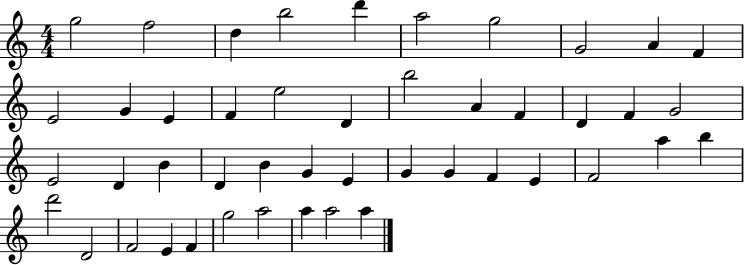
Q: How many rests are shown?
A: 0